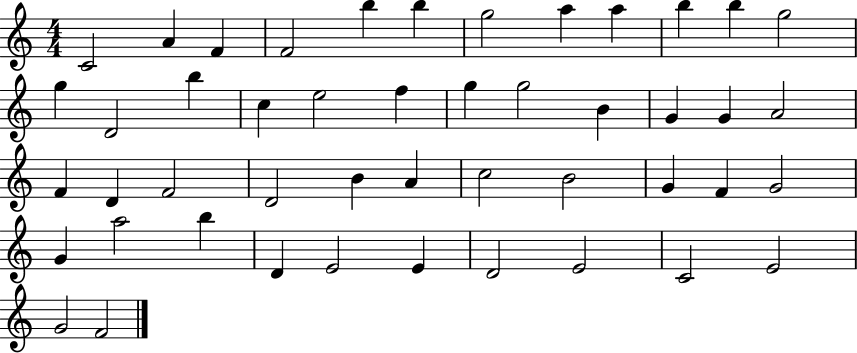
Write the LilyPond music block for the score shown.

{
  \clef treble
  \numericTimeSignature
  \time 4/4
  \key c \major
  c'2 a'4 f'4 | f'2 b''4 b''4 | g''2 a''4 a''4 | b''4 b''4 g''2 | \break g''4 d'2 b''4 | c''4 e''2 f''4 | g''4 g''2 b'4 | g'4 g'4 a'2 | \break f'4 d'4 f'2 | d'2 b'4 a'4 | c''2 b'2 | g'4 f'4 g'2 | \break g'4 a''2 b''4 | d'4 e'2 e'4 | d'2 e'2 | c'2 e'2 | \break g'2 f'2 | \bar "|."
}